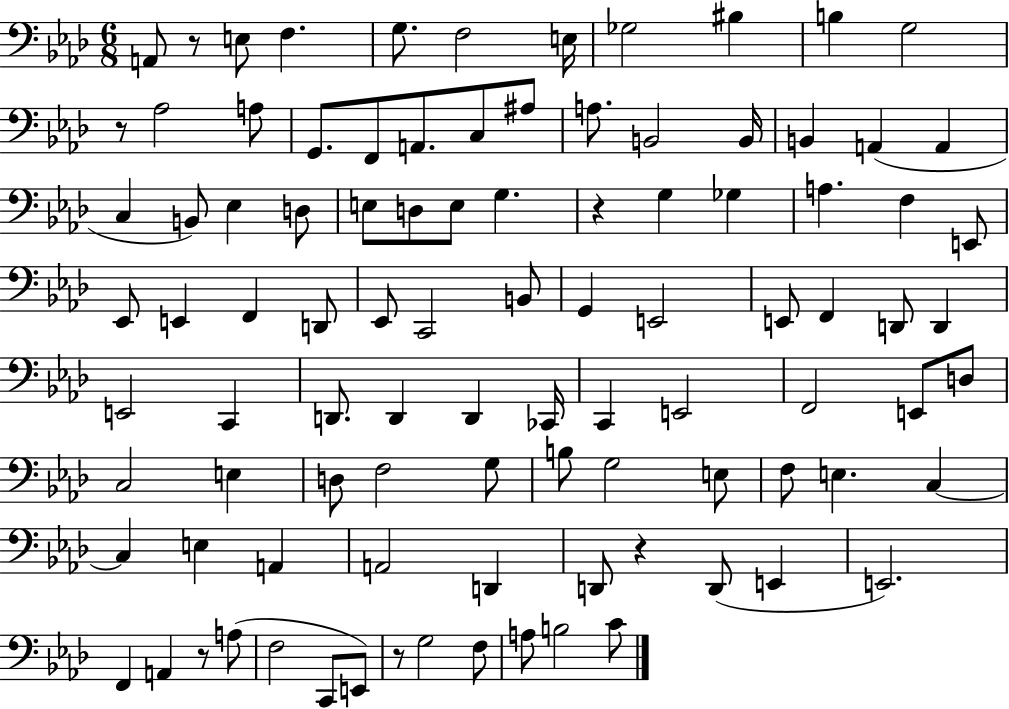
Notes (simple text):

A2/e R/e E3/e F3/q. G3/e. F3/h E3/s Gb3/h B#3/q B3/q G3/h R/e Ab3/h A3/e G2/e. F2/e A2/e. C3/e A#3/e A3/e. B2/h B2/s B2/q A2/q A2/q C3/q B2/e Eb3/q D3/e E3/e D3/e E3/e G3/q. R/q G3/q Gb3/q A3/q. F3/q E2/e Eb2/e E2/q F2/q D2/e Eb2/e C2/h B2/e G2/q E2/h E2/e F2/q D2/e D2/q E2/h C2/q D2/e. D2/q D2/q Cb2/s C2/q E2/h F2/h E2/e D3/e C3/h E3/q D3/e F3/h G3/e B3/e G3/h E3/e F3/e E3/q. C3/q C3/q E3/q A2/q A2/h D2/q D2/e R/q D2/e E2/q E2/h. F2/q A2/q R/e A3/e F3/h C2/e E2/e R/e G3/h F3/e A3/e B3/h C4/e